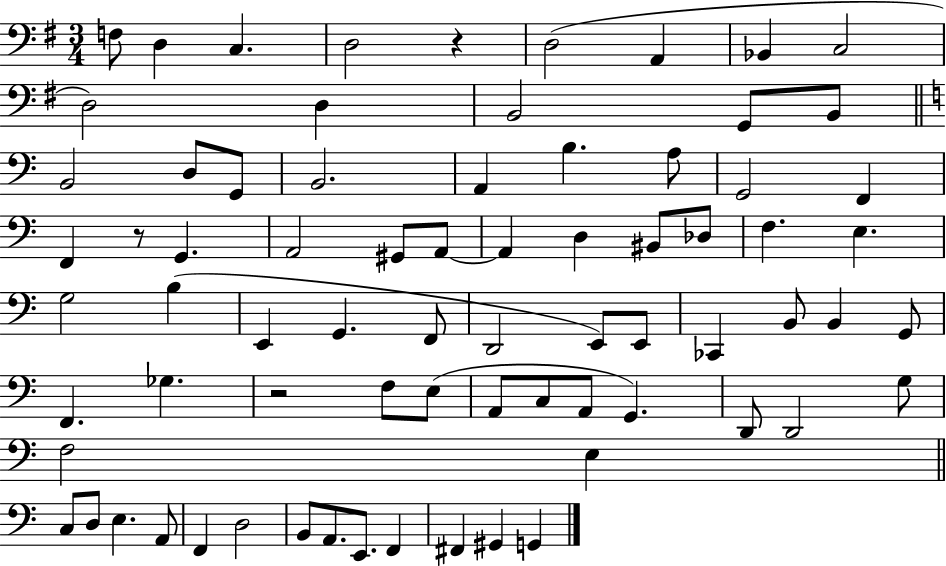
F3/e D3/q C3/q. D3/h R/q D3/h A2/q Bb2/q C3/h D3/h D3/q B2/h G2/e B2/e B2/h D3/e G2/e B2/h. A2/q B3/q. A3/e G2/h F2/q F2/q R/e G2/q. A2/h G#2/e A2/e A2/q D3/q B#2/e Db3/e F3/q. E3/q. G3/h B3/q E2/q G2/q. F2/e D2/h E2/e E2/e Cb2/q B2/e B2/q G2/e F2/q. Gb3/q. R/h F3/e E3/e A2/e C3/e A2/e G2/q. D2/e D2/h G3/e F3/h E3/q C3/e D3/e E3/q. A2/e F2/q D3/h B2/e A2/e. E2/e. F2/q F#2/q G#2/q G2/q